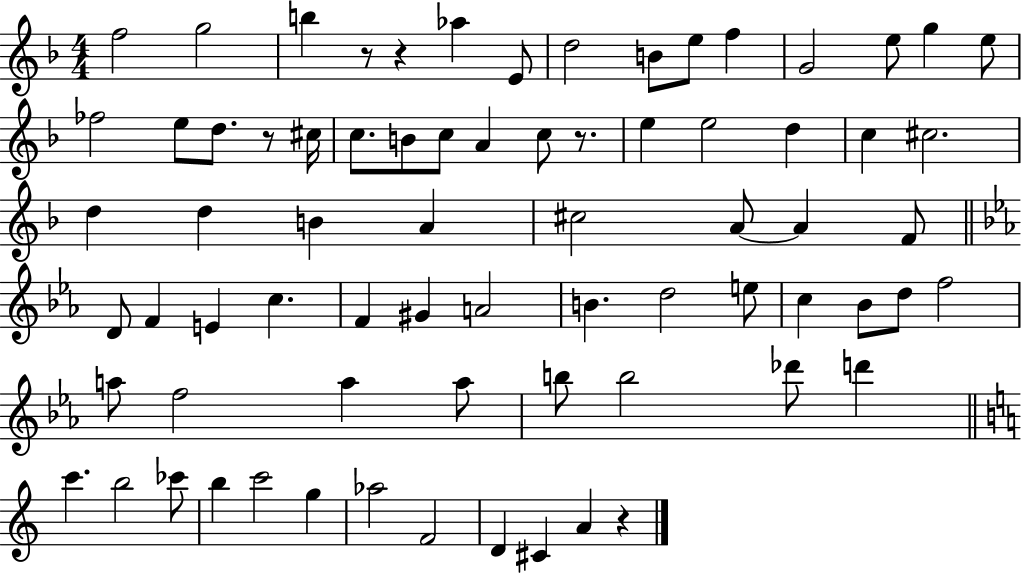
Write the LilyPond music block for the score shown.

{
  \clef treble
  \numericTimeSignature
  \time 4/4
  \key f \major
  f''2 g''2 | b''4 r8 r4 aes''4 e'8 | d''2 b'8 e''8 f''4 | g'2 e''8 g''4 e''8 | \break fes''2 e''8 d''8. r8 cis''16 | c''8. b'8 c''8 a'4 c''8 r8. | e''4 e''2 d''4 | c''4 cis''2. | \break d''4 d''4 b'4 a'4 | cis''2 a'8~ a'4 f'8 | \bar "||" \break \key ees \major d'8 f'4 e'4 c''4. | f'4 gis'4 a'2 | b'4. d''2 e''8 | c''4 bes'8 d''8 f''2 | \break a''8 f''2 a''4 a''8 | b''8 b''2 des'''8 d'''4 | \bar "||" \break \key c \major c'''4. b''2 ces'''8 | b''4 c'''2 g''4 | aes''2 f'2 | d'4 cis'4 a'4 r4 | \break \bar "|."
}